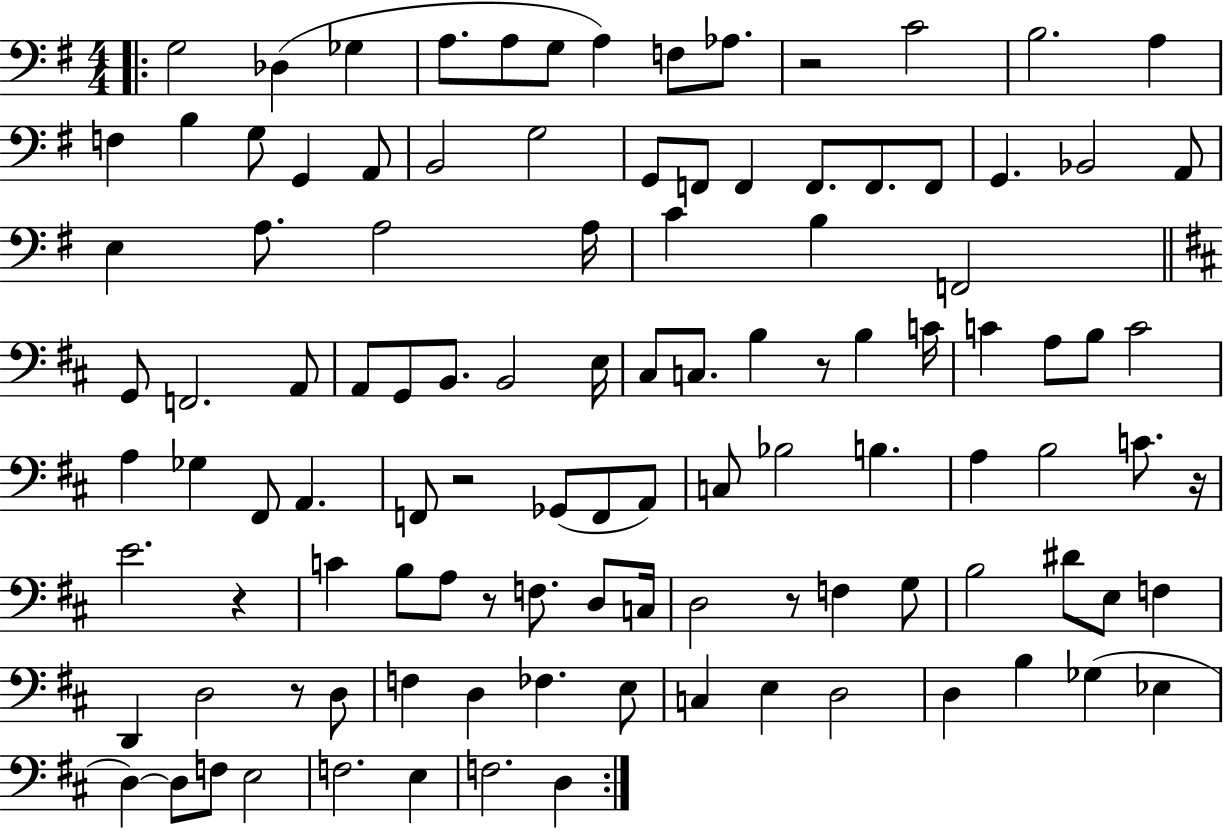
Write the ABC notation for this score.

X:1
T:
M:4/4
L:1/8
K:G clef=bass
|: G,4 (_D,2 _G,2 | A,3/2 A, G, A,2) =F, _A,3/2 | z4 C4 | B,6 A,2 |
=F,2 B,2 G, G,,2 A,, | B,,4 G,4 | G,, =F,, =F,,2 =F,,3/2 =F,,3/2 =F,, | G,,3 _B,,4 A,, |
E,2 A,3/2 A,4 A,/2 | C2 B,2 =F,,4 ||
K:D clef=bass
G,, =F,,6 A,, | A,, G,, B,,3/2 B,,4 E,/2 | C, =C,3/2 B,2 z B,2 =C/2 | =C2 A, B, =C4 |
A,2 _G,2 F,, A,,3 | =F,, z4 (_G,, =F,, A,,) | =C, _B,4 =B,3 | A,2 B,4 =C3/2 z/2 |
E6 z2 | =C2 B, A, z =F,3/2 D, =C,/2 | D,4 z =F,2 G, | B,4 ^D E, =F,2 |
D,,2 D,4 z D, | =F,2 D,2 _F,3 E, | =C,2 E,2 D,4 | D,2 B,2 (_G,2 _E,2 |
D,2-) D, =F, E,4 | =F,6 E,2 | =F,6 D,2 :|